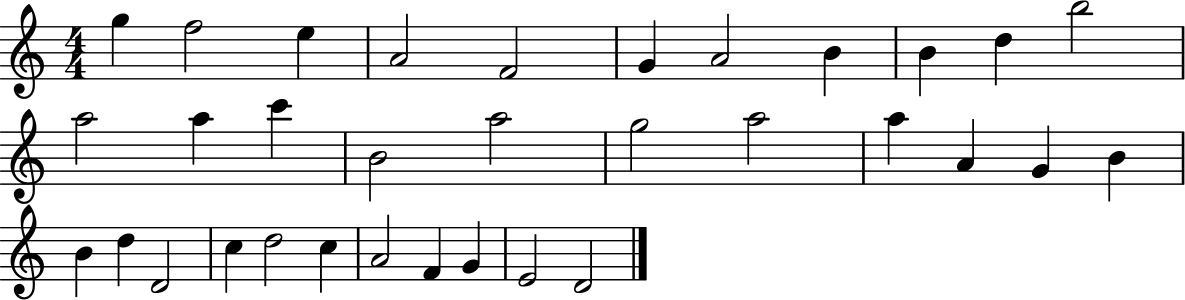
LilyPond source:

{
  \clef treble
  \numericTimeSignature
  \time 4/4
  \key c \major
  g''4 f''2 e''4 | a'2 f'2 | g'4 a'2 b'4 | b'4 d''4 b''2 | \break a''2 a''4 c'''4 | b'2 a''2 | g''2 a''2 | a''4 a'4 g'4 b'4 | \break b'4 d''4 d'2 | c''4 d''2 c''4 | a'2 f'4 g'4 | e'2 d'2 | \break \bar "|."
}